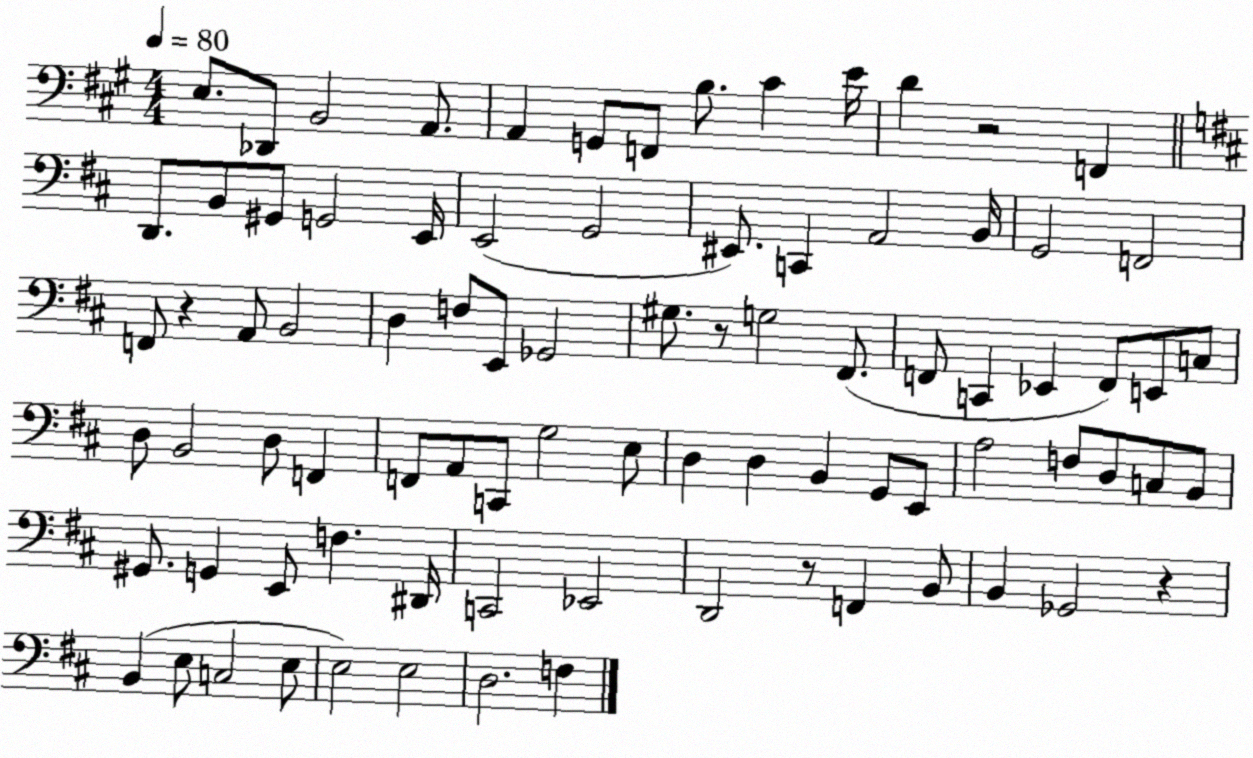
X:1
T:
M:4/4
L:1/8
Q:1/4=80
K:A clef=bass
E,3/2 _D,, B,,4 A,,3/2 | A,,2 =G,, =F,, B,3/2 C2 E/2 | D2 z4 =F,,2 ||
K:D clef=bass
D,,3/2 B,, ^G,, =G,,4 E,,/2 | (E,,4 G,,4 | ^E,,3/2) =C,,2 A,,4 B,,/2 | G,,4 =F,,4 |
=F,, z2 A,, B,,4 | D,2 =F, E,, _G,,4 | ^G,3/2 z =G,4 (F,,3/2 | =F,, =C,,2 _E,,2 =F,,) =E,, =C, |
D, B,,4 D, =F,,2 | =F,, A,, =C,, G,4 E, | D,2 D,2 B,,2 G,, E,, | A,4 =F, D, =C, B,, |
^G,,3/2 =G,,2 E,, =F,3 ^D,,/2 | =C,,4 _E,,4 | D,,4 z =F,,2 B,, | B,,2 _G,,4 z2 |
(B,,2 E, =C,4 E, | E,4) E,4 | D,6 =F,2 |]